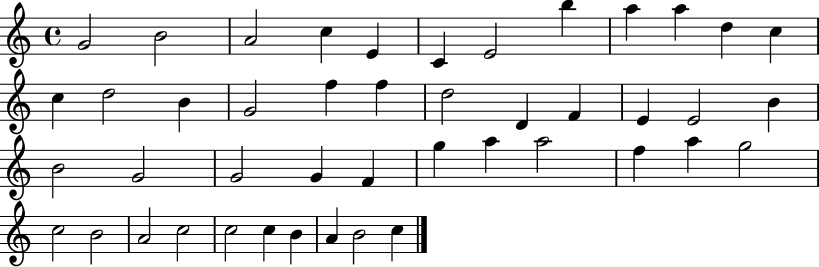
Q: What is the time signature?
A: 4/4